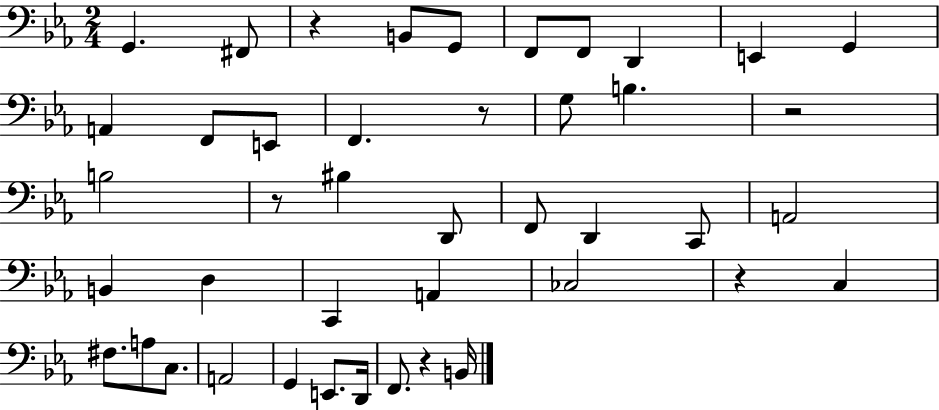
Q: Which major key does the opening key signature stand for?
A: Eb major